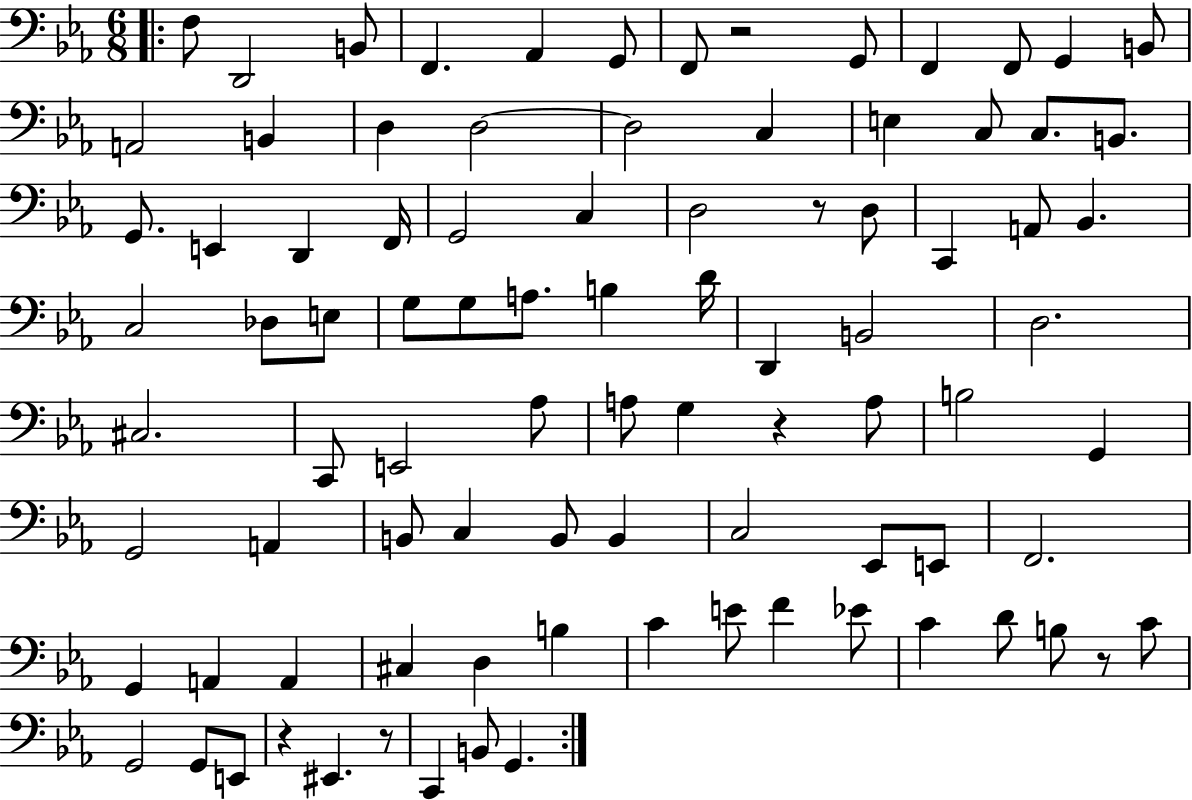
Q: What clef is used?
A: bass